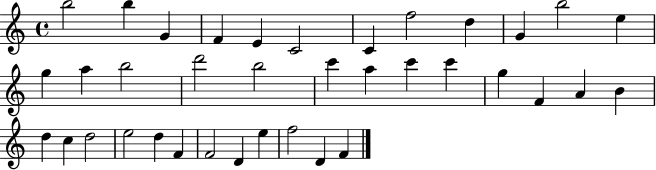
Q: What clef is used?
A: treble